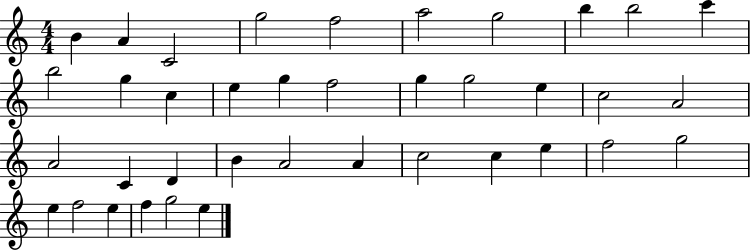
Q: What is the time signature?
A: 4/4